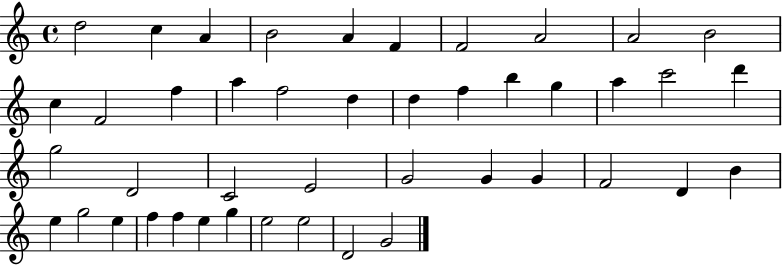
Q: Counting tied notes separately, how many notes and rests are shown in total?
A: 44